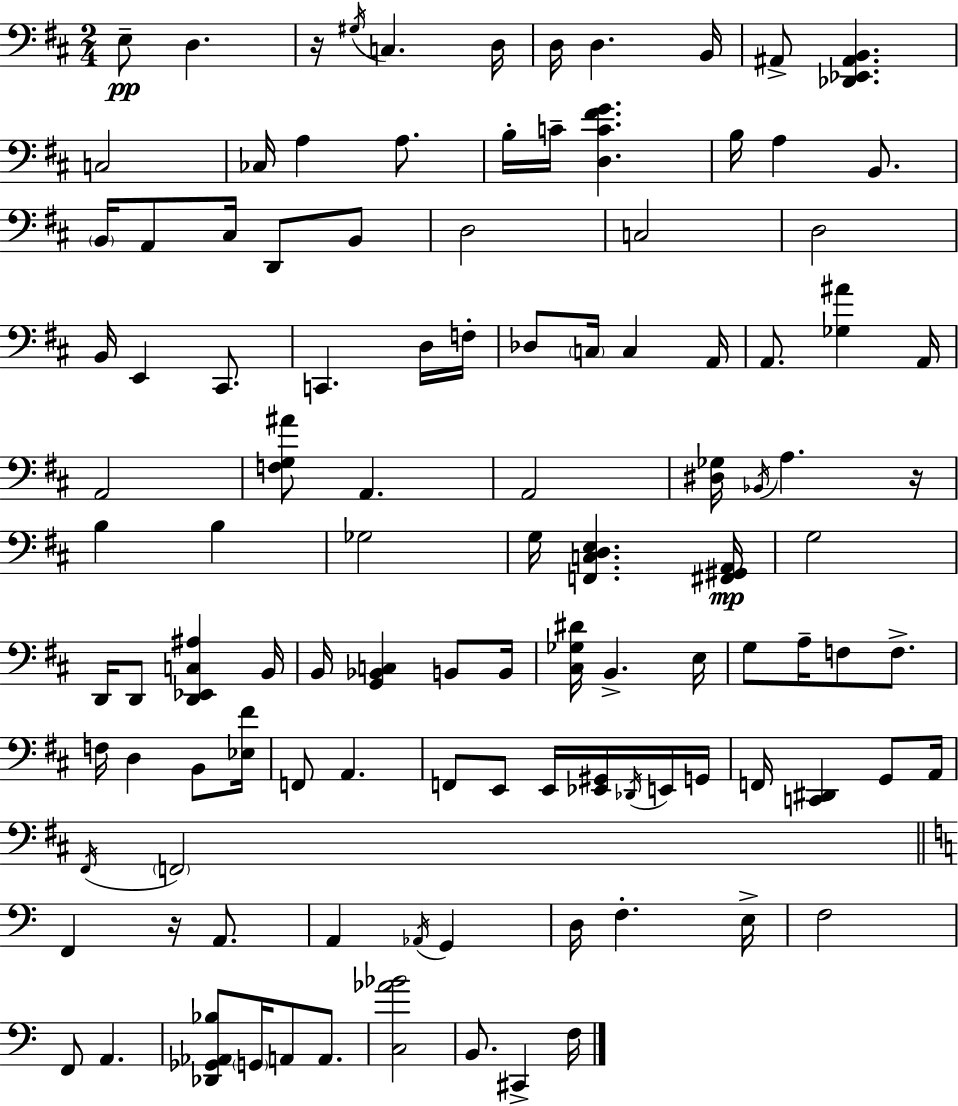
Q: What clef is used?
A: bass